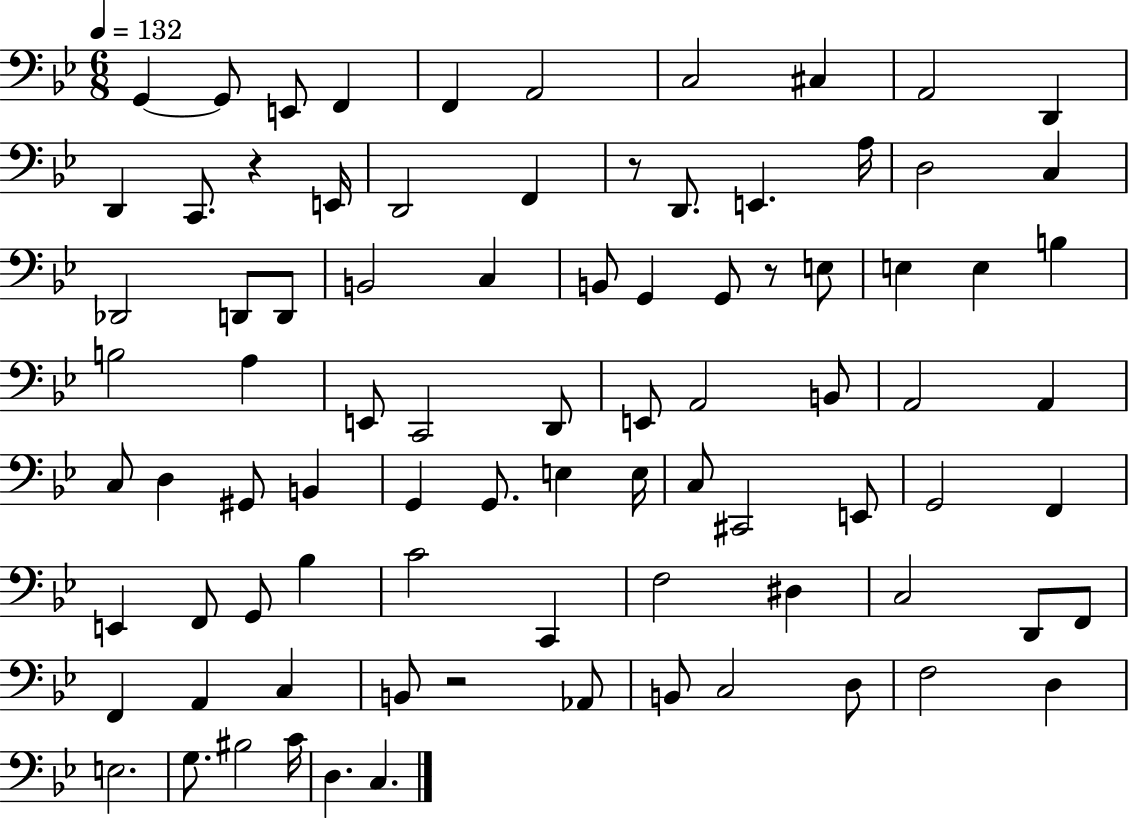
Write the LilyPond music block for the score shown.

{
  \clef bass
  \numericTimeSignature
  \time 6/8
  \key bes \major
  \tempo 4 = 132
  g,4~ g,8 e,8 f,4 | f,4 a,2 | c2 cis4 | a,2 d,4 | \break d,4 c,8. r4 e,16 | d,2 f,4 | r8 d,8. e,4. a16 | d2 c4 | \break des,2 d,8 d,8 | b,2 c4 | b,8 g,4 g,8 r8 e8 | e4 e4 b4 | \break b2 a4 | e,8 c,2 d,8 | e,8 a,2 b,8 | a,2 a,4 | \break c8 d4 gis,8 b,4 | g,4 g,8. e4 e16 | c8 cis,2 e,8 | g,2 f,4 | \break e,4 f,8 g,8 bes4 | c'2 c,4 | f2 dis4 | c2 d,8 f,8 | \break f,4 a,4 c4 | b,8 r2 aes,8 | b,8 c2 d8 | f2 d4 | \break e2. | g8. bis2 c'16 | d4. c4. | \bar "|."
}